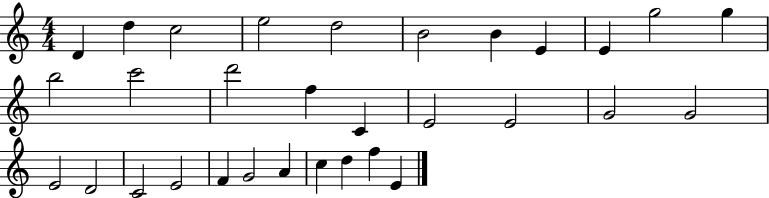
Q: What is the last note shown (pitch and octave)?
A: E4